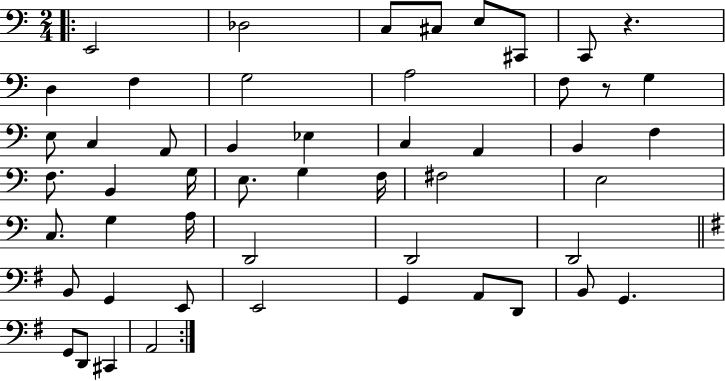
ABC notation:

X:1
T:
M:2/4
L:1/8
K:C clef=bass
|: E,,4 | _D,4 | C, ^C, E, ^C,, | C,, z3 |
D,2 F,2 | G,4 | A,4 | F, z G,2 |
E, C,2 A,, | B,,2 _E,2 | C,2 A,,2 | B,,2 F,2 |
F,3/2 B,,2 G,/2 | E,3/2 G,2 F,/2 | ^F,4 | E,4 |
C,3/2 G,2 A,/2 | D,,4 | D,,4 | D,,4 ||
K:G clef=bass
B,, G,,2 E,, | E,,4 | G,,2 A,, D,, | B,, G,,3 |
G,, D,, ^C,,2 | A,,4 :|